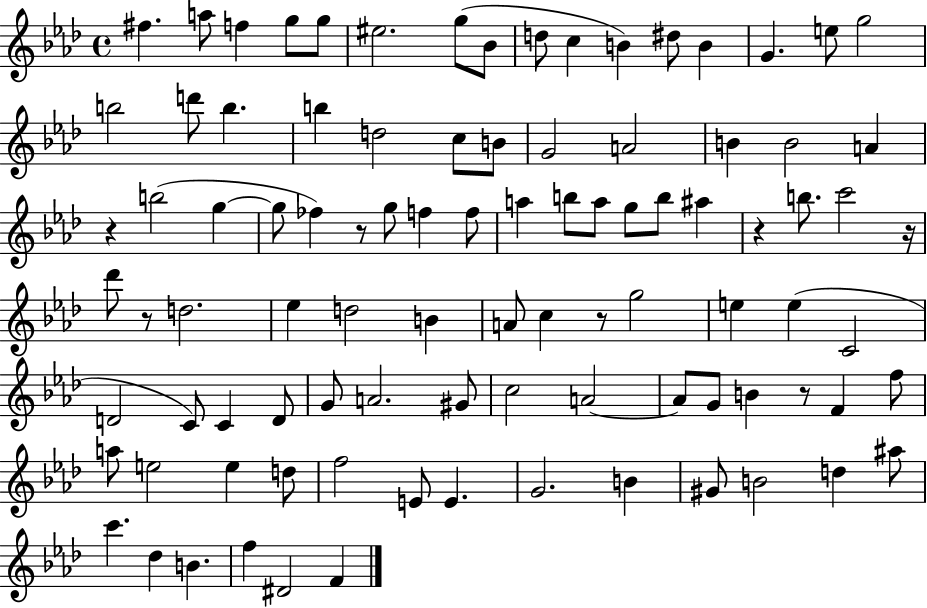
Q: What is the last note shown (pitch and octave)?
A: F4